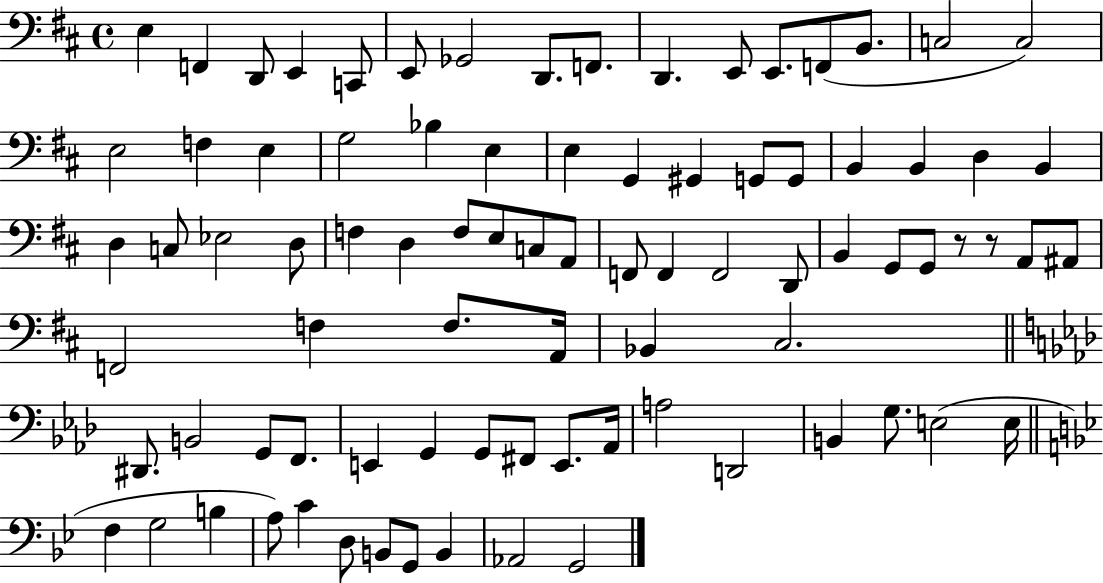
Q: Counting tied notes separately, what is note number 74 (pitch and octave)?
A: G3